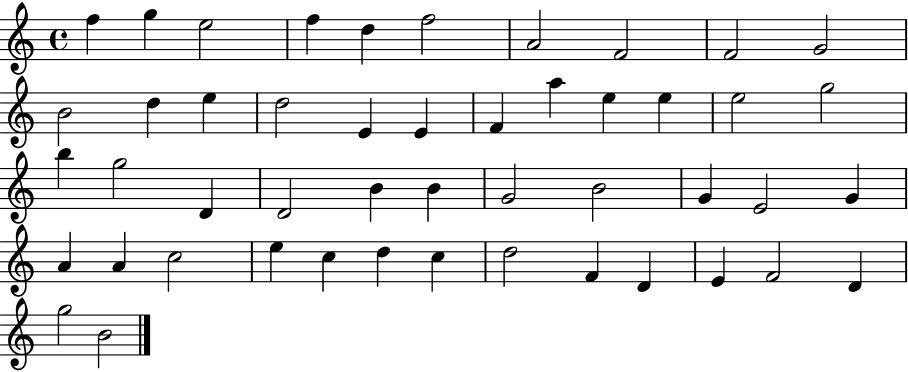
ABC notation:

X:1
T:
M:C
L:1/8
K:C
f2 g2 e4 | f2 d2 f4 | A4 F4 | F4 G4 |
B4 d2 e2 | d4 E2 E2 | F2 a2 e2 e2 | e4 g4 |
b2 g4 D2 | D4 B2 B2 | G4 B4 | G2 E4 G2 |
A2 A2 c4 | e2 c2 d2 c2 | d4 F2 D2 | E2 F4 D2 |
g4 B4 |]